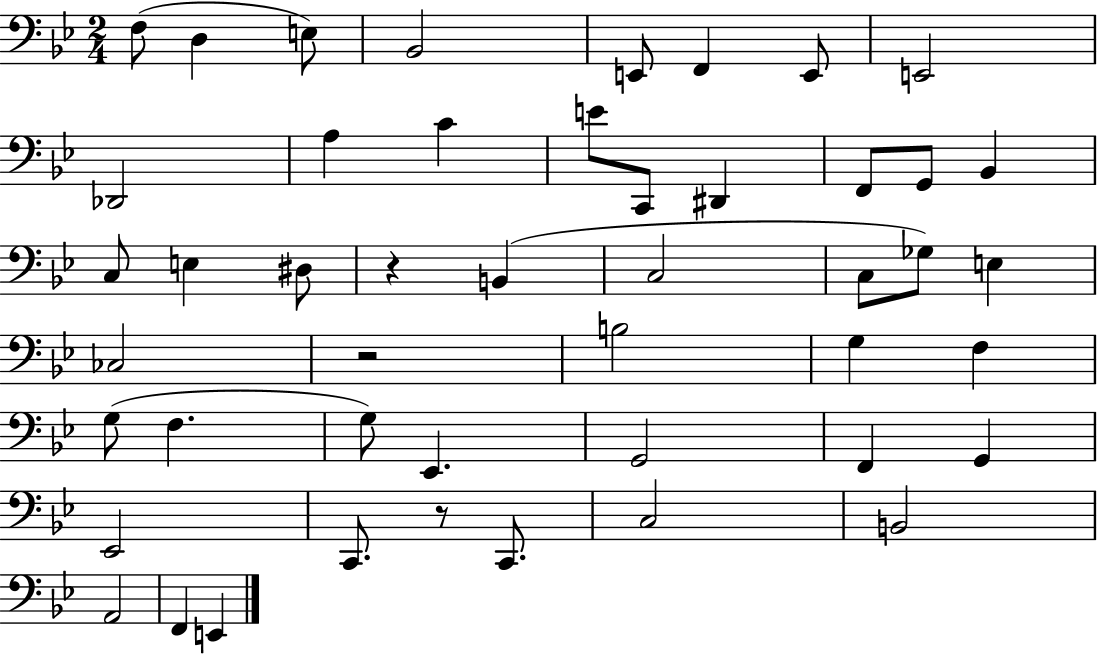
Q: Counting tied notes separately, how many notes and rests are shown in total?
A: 47